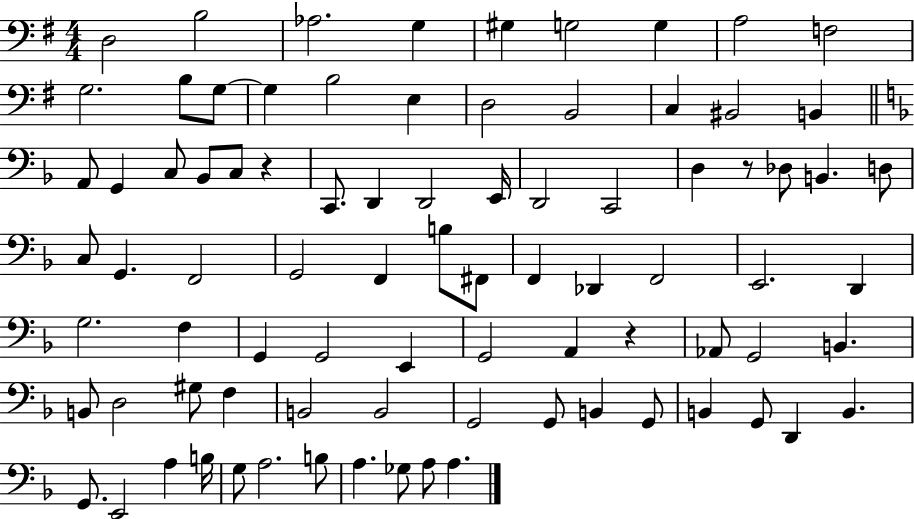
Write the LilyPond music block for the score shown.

{
  \clef bass
  \numericTimeSignature
  \time 4/4
  \key g \major
  d2 b2 | aes2. g4 | gis4 g2 g4 | a2 f2 | \break g2. b8 g8~ | g4 b2 e4 | d2 b,2 | c4 bis,2 b,4 | \break \bar "||" \break \key d \minor a,8 g,4 c8 bes,8 c8 r4 | c,8. d,4 d,2 e,16 | d,2 c,2 | d4 r8 des8 b,4. d8 | \break c8 g,4. f,2 | g,2 f,4 b8 fis,8 | f,4 des,4 f,2 | e,2. d,4 | \break g2. f4 | g,4 g,2 e,4 | g,2 a,4 r4 | aes,8 g,2 b,4. | \break b,8 d2 gis8 f4 | b,2 b,2 | g,2 g,8 b,4 g,8 | b,4 g,8 d,4 b,4. | \break g,8. e,2 a4 b16 | g8 a2. b8 | a4. ges8 a8 a4. | \bar "|."
}